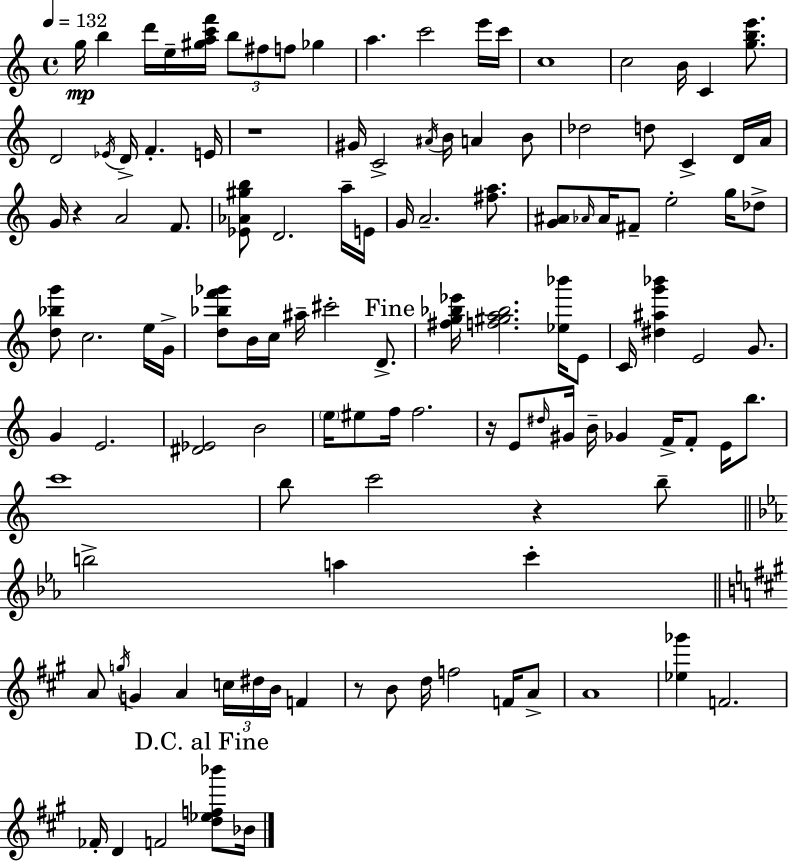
G5/s B5/q D6/s E5/s [G#5,A5,C6,F6]/s 3(B5/e F#5/e F5/e) Gb5/q A5/q. C6/h E6/s C6/s C5/w C5/h B4/s C4/q [G5,B5,E6]/e. D4/h {Eb4/s} D4/s F4/q. E4/s R/w G#4/s C4/h {A#4/s} B4/s A4/q B4/e Db5/h D5/e C4/q D4/s A4/s G4/s R/q A4/h F4/e. [Eb4,Ab4,G#5,B5]/e D4/h. A5/s E4/s G4/s A4/h. [F#5,A5]/e. [G4,A#4]/e {Ab4/s} Ab4/s F#4/e E5/h G5/s Db5/e [D5,Bb5,G6]/e C5/h. E5/s G4/s [D5,Bb5,F6,Gb6]/e B4/s C5/s A#5/s C#6/h D4/e. [F#5,G5,Bb5,Eb6]/s [F5,G#5,A5,Bb5]/h. [Eb5,Bb6]/s E4/e C4/s [D#5,A#5,G6,Bb6]/q E4/h G4/e. G4/q E4/h. [D#4,Eb4]/h B4/h E5/s E#5/e F5/s F5/h. R/s E4/e {D#5/s} G#4/s B4/s Gb4/q F4/s F4/e E4/s B5/e. C6/w B5/e C6/h R/q B5/e B5/h A5/q C6/q A4/e {G5/s} G4/q A4/q 3(C5/s D#5/s B4/s) F4/q R/e B4/e D5/s F5/h F4/s A4/e A4/w [Eb5,Gb6]/q F4/h. Fb4/s D4/q F4/h [D5,Eb5,F5,Bb6]/e Bb4/s